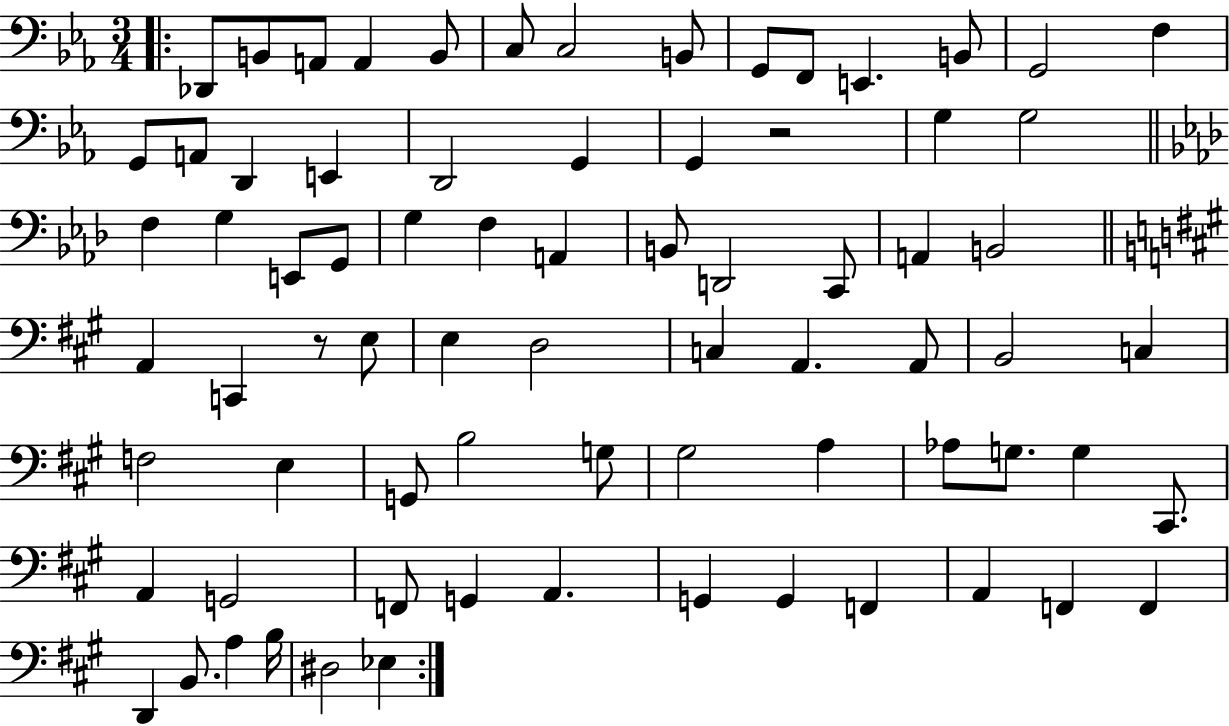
Db2/e B2/e A2/e A2/q B2/e C3/e C3/h B2/e G2/e F2/e E2/q. B2/e G2/h F3/q G2/e A2/e D2/q E2/q D2/h G2/q G2/q R/h G3/q G3/h F3/q G3/q E2/e G2/e G3/q F3/q A2/q B2/e D2/h C2/e A2/q B2/h A2/q C2/q R/e E3/e E3/q D3/h C3/q A2/q. A2/e B2/h C3/q F3/h E3/q G2/e B3/h G3/e G#3/h A3/q Ab3/e G3/e. G3/q C#2/e. A2/q G2/h F2/e G2/q A2/q. G2/q G2/q F2/q A2/q F2/q F2/q D2/q B2/e. A3/q B3/s D#3/h Eb3/q